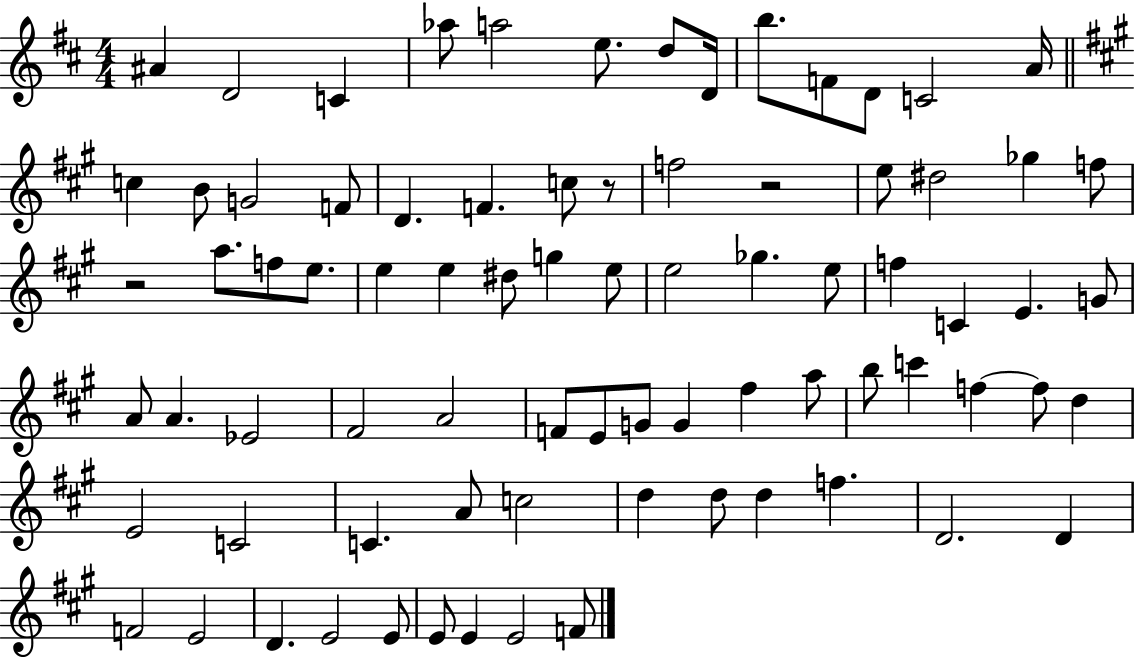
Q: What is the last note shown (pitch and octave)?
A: F4